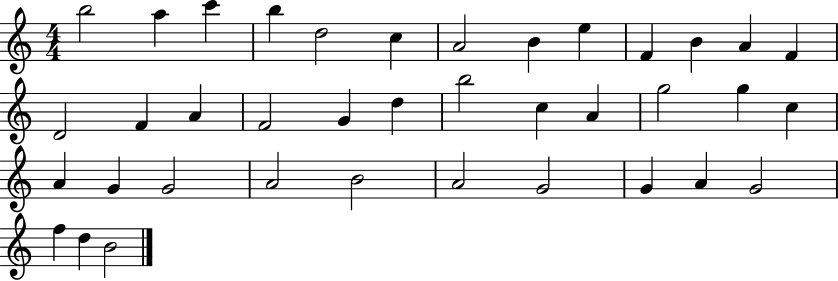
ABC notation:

X:1
T:
M:4/4
L:1/8
K:C
b4 a2 c'2 | b2 d4 c2 | A4 B2 e2 | F2 B2 A2 F2 |
D4 F2 A2 | F4 G2 d2 | b4 c2 A2 | g4 g2 c2 |
A2 G2 G4 | A4 B4 | A4 G4 | G2 A2 G4 |
f2 d2 B4 |]